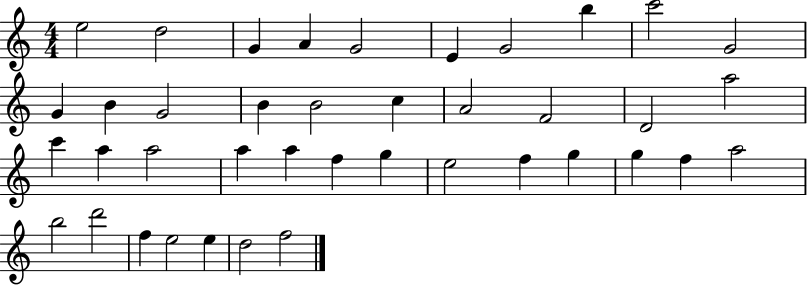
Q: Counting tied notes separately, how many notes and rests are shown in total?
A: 40